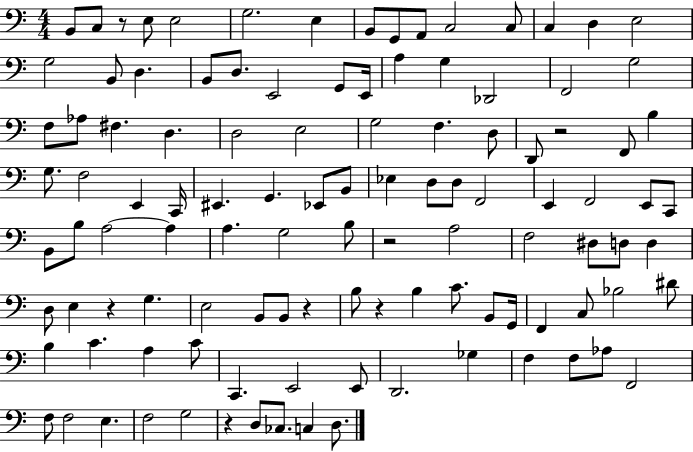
{
  \clef bass
  \numericTimeSignature
  \time 4/4
  \key c \major
  b,8 c8 r8 e8 e2 | g2. e4 | b,8 g,8 a,8 c2 c8 | c4 d4 e2 | \break g2 b,8 d4. | b,8 d8. e,2 g,8 e,16 | a4 g4 des,2 | f,2 g2 | \break f8 aes8 fis4. d4. | d2 e2 | g2 f4. d8 | d,8 r2 f,8 b4 | \break g8. f2 e,4 c,16 | eis,4. g,4. ees,8 b,8 | ees4 d8 d8 f,2 | e,4 f,2 e,8 c,8 | \break b,8 b8 a2~ a4 | a4. g2 b8 | r2 a2 | f2 dis8 d8 d4 | \break d8 e4 r4 g4. | e2 b,8 b,8 r4 | b8 r4 b4 c'8. b,8 g,16 | f,4 c8 bes2 dis'8 | \break b4 c'4. a4 c'8 | c,4. e,2 e,8 | d,2. ges4 | f4 f8 aes8 f,2 | \break f8 f2 e4. | f2 g2 | r4 d8 ces8. c4 d8. | \bar "|."
}